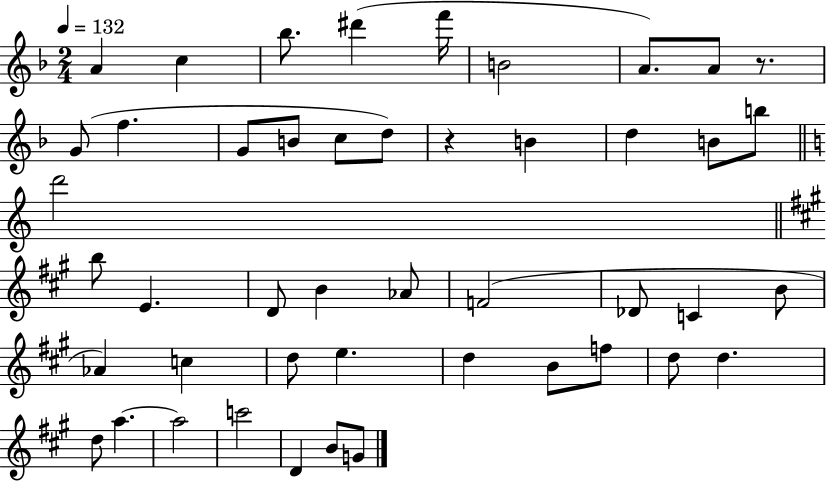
{
  \clef treble
  \numericTimeSignature
  \time 2/4
  \key f \major
  \tempo 4 = 132
  a'4 c''4 | bes''8. dis'''4( f'''16 | b'2 | a'8.) a'8 r8. | \break g'8( f''4. | g'8 b'8 c''8 d''8) | r4 b'4 | d''4 b'8 b''8 | \break \bar "||" \break \key c \major d'''2 | \bar "||" \break \key a \major b''8 e'4. | d'8 b'4 aes'8 | f'2( | des'8 c'4 b'8 | \break aes'4) c''4 | d''8 e''4. | d''4 b'8 f''8 | d''8 d''4. | \break d''8 a''4.~ | a''2 | c'''2 | d'4 b'8 g'8 | \break \bar "|."
}